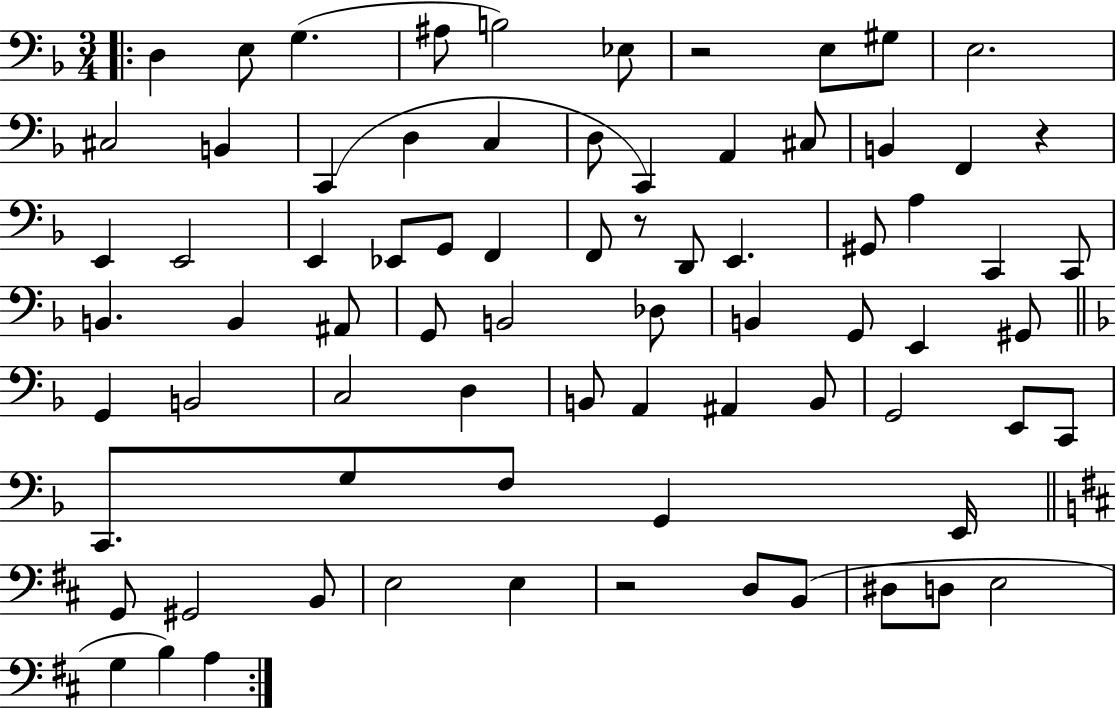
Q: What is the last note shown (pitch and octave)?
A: A3